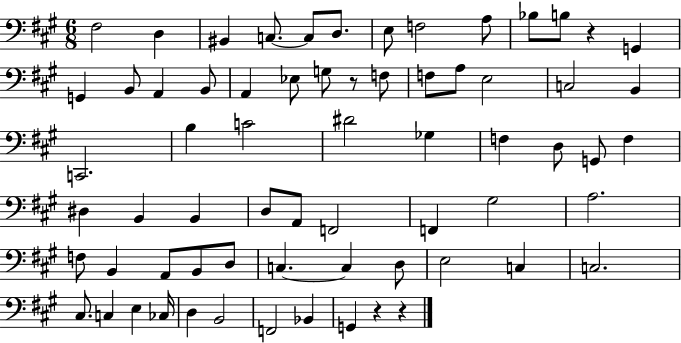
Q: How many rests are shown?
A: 4